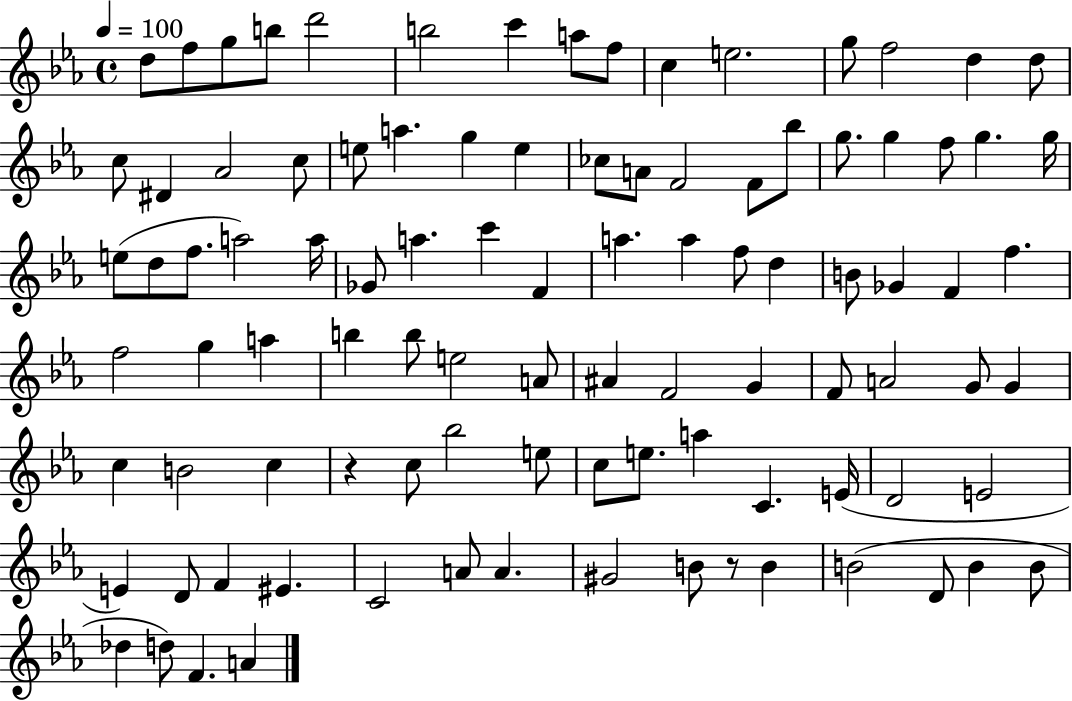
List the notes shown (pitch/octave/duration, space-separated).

D5/e F5/e G5/e B5/e D6/h B5/h C6/q A5/e F5/e C5/q E5/h. G5/e F5/h D5/q D5/e C5/e D#4/q Ab4/h C5/e E5/e A5/q. G5/q E5/q Cb5/e A4/e F4/h F4/e Bb5/e G5/e. G5/q F5/e G5/q. G5/s E5/e D5/e F5/e. A5/h A5/s Gb4/e A5/q. C6/q F4/q A5/q. A5/q F5/e D5/q B4/e Gb4/q F4/q F5/q. F5/h G5/q A5/q B5/q B5/e E5/h A4/e A#4/q F4/h G4/q F4/e A4/h G4/e G4/q C5/q B4/h C5/q R/q C5/e Bb5/h E5/e C5/e E5/e. A5/q C4/q. E4/s D4/h E4/h E4/q D4/e F4/q E#4/q. C4/h A4/e A4/q. G#4/h B4/e R/e B4/q B4/h D4/e B4/q B4/e Db5/q D5/e F4/q. A4/q